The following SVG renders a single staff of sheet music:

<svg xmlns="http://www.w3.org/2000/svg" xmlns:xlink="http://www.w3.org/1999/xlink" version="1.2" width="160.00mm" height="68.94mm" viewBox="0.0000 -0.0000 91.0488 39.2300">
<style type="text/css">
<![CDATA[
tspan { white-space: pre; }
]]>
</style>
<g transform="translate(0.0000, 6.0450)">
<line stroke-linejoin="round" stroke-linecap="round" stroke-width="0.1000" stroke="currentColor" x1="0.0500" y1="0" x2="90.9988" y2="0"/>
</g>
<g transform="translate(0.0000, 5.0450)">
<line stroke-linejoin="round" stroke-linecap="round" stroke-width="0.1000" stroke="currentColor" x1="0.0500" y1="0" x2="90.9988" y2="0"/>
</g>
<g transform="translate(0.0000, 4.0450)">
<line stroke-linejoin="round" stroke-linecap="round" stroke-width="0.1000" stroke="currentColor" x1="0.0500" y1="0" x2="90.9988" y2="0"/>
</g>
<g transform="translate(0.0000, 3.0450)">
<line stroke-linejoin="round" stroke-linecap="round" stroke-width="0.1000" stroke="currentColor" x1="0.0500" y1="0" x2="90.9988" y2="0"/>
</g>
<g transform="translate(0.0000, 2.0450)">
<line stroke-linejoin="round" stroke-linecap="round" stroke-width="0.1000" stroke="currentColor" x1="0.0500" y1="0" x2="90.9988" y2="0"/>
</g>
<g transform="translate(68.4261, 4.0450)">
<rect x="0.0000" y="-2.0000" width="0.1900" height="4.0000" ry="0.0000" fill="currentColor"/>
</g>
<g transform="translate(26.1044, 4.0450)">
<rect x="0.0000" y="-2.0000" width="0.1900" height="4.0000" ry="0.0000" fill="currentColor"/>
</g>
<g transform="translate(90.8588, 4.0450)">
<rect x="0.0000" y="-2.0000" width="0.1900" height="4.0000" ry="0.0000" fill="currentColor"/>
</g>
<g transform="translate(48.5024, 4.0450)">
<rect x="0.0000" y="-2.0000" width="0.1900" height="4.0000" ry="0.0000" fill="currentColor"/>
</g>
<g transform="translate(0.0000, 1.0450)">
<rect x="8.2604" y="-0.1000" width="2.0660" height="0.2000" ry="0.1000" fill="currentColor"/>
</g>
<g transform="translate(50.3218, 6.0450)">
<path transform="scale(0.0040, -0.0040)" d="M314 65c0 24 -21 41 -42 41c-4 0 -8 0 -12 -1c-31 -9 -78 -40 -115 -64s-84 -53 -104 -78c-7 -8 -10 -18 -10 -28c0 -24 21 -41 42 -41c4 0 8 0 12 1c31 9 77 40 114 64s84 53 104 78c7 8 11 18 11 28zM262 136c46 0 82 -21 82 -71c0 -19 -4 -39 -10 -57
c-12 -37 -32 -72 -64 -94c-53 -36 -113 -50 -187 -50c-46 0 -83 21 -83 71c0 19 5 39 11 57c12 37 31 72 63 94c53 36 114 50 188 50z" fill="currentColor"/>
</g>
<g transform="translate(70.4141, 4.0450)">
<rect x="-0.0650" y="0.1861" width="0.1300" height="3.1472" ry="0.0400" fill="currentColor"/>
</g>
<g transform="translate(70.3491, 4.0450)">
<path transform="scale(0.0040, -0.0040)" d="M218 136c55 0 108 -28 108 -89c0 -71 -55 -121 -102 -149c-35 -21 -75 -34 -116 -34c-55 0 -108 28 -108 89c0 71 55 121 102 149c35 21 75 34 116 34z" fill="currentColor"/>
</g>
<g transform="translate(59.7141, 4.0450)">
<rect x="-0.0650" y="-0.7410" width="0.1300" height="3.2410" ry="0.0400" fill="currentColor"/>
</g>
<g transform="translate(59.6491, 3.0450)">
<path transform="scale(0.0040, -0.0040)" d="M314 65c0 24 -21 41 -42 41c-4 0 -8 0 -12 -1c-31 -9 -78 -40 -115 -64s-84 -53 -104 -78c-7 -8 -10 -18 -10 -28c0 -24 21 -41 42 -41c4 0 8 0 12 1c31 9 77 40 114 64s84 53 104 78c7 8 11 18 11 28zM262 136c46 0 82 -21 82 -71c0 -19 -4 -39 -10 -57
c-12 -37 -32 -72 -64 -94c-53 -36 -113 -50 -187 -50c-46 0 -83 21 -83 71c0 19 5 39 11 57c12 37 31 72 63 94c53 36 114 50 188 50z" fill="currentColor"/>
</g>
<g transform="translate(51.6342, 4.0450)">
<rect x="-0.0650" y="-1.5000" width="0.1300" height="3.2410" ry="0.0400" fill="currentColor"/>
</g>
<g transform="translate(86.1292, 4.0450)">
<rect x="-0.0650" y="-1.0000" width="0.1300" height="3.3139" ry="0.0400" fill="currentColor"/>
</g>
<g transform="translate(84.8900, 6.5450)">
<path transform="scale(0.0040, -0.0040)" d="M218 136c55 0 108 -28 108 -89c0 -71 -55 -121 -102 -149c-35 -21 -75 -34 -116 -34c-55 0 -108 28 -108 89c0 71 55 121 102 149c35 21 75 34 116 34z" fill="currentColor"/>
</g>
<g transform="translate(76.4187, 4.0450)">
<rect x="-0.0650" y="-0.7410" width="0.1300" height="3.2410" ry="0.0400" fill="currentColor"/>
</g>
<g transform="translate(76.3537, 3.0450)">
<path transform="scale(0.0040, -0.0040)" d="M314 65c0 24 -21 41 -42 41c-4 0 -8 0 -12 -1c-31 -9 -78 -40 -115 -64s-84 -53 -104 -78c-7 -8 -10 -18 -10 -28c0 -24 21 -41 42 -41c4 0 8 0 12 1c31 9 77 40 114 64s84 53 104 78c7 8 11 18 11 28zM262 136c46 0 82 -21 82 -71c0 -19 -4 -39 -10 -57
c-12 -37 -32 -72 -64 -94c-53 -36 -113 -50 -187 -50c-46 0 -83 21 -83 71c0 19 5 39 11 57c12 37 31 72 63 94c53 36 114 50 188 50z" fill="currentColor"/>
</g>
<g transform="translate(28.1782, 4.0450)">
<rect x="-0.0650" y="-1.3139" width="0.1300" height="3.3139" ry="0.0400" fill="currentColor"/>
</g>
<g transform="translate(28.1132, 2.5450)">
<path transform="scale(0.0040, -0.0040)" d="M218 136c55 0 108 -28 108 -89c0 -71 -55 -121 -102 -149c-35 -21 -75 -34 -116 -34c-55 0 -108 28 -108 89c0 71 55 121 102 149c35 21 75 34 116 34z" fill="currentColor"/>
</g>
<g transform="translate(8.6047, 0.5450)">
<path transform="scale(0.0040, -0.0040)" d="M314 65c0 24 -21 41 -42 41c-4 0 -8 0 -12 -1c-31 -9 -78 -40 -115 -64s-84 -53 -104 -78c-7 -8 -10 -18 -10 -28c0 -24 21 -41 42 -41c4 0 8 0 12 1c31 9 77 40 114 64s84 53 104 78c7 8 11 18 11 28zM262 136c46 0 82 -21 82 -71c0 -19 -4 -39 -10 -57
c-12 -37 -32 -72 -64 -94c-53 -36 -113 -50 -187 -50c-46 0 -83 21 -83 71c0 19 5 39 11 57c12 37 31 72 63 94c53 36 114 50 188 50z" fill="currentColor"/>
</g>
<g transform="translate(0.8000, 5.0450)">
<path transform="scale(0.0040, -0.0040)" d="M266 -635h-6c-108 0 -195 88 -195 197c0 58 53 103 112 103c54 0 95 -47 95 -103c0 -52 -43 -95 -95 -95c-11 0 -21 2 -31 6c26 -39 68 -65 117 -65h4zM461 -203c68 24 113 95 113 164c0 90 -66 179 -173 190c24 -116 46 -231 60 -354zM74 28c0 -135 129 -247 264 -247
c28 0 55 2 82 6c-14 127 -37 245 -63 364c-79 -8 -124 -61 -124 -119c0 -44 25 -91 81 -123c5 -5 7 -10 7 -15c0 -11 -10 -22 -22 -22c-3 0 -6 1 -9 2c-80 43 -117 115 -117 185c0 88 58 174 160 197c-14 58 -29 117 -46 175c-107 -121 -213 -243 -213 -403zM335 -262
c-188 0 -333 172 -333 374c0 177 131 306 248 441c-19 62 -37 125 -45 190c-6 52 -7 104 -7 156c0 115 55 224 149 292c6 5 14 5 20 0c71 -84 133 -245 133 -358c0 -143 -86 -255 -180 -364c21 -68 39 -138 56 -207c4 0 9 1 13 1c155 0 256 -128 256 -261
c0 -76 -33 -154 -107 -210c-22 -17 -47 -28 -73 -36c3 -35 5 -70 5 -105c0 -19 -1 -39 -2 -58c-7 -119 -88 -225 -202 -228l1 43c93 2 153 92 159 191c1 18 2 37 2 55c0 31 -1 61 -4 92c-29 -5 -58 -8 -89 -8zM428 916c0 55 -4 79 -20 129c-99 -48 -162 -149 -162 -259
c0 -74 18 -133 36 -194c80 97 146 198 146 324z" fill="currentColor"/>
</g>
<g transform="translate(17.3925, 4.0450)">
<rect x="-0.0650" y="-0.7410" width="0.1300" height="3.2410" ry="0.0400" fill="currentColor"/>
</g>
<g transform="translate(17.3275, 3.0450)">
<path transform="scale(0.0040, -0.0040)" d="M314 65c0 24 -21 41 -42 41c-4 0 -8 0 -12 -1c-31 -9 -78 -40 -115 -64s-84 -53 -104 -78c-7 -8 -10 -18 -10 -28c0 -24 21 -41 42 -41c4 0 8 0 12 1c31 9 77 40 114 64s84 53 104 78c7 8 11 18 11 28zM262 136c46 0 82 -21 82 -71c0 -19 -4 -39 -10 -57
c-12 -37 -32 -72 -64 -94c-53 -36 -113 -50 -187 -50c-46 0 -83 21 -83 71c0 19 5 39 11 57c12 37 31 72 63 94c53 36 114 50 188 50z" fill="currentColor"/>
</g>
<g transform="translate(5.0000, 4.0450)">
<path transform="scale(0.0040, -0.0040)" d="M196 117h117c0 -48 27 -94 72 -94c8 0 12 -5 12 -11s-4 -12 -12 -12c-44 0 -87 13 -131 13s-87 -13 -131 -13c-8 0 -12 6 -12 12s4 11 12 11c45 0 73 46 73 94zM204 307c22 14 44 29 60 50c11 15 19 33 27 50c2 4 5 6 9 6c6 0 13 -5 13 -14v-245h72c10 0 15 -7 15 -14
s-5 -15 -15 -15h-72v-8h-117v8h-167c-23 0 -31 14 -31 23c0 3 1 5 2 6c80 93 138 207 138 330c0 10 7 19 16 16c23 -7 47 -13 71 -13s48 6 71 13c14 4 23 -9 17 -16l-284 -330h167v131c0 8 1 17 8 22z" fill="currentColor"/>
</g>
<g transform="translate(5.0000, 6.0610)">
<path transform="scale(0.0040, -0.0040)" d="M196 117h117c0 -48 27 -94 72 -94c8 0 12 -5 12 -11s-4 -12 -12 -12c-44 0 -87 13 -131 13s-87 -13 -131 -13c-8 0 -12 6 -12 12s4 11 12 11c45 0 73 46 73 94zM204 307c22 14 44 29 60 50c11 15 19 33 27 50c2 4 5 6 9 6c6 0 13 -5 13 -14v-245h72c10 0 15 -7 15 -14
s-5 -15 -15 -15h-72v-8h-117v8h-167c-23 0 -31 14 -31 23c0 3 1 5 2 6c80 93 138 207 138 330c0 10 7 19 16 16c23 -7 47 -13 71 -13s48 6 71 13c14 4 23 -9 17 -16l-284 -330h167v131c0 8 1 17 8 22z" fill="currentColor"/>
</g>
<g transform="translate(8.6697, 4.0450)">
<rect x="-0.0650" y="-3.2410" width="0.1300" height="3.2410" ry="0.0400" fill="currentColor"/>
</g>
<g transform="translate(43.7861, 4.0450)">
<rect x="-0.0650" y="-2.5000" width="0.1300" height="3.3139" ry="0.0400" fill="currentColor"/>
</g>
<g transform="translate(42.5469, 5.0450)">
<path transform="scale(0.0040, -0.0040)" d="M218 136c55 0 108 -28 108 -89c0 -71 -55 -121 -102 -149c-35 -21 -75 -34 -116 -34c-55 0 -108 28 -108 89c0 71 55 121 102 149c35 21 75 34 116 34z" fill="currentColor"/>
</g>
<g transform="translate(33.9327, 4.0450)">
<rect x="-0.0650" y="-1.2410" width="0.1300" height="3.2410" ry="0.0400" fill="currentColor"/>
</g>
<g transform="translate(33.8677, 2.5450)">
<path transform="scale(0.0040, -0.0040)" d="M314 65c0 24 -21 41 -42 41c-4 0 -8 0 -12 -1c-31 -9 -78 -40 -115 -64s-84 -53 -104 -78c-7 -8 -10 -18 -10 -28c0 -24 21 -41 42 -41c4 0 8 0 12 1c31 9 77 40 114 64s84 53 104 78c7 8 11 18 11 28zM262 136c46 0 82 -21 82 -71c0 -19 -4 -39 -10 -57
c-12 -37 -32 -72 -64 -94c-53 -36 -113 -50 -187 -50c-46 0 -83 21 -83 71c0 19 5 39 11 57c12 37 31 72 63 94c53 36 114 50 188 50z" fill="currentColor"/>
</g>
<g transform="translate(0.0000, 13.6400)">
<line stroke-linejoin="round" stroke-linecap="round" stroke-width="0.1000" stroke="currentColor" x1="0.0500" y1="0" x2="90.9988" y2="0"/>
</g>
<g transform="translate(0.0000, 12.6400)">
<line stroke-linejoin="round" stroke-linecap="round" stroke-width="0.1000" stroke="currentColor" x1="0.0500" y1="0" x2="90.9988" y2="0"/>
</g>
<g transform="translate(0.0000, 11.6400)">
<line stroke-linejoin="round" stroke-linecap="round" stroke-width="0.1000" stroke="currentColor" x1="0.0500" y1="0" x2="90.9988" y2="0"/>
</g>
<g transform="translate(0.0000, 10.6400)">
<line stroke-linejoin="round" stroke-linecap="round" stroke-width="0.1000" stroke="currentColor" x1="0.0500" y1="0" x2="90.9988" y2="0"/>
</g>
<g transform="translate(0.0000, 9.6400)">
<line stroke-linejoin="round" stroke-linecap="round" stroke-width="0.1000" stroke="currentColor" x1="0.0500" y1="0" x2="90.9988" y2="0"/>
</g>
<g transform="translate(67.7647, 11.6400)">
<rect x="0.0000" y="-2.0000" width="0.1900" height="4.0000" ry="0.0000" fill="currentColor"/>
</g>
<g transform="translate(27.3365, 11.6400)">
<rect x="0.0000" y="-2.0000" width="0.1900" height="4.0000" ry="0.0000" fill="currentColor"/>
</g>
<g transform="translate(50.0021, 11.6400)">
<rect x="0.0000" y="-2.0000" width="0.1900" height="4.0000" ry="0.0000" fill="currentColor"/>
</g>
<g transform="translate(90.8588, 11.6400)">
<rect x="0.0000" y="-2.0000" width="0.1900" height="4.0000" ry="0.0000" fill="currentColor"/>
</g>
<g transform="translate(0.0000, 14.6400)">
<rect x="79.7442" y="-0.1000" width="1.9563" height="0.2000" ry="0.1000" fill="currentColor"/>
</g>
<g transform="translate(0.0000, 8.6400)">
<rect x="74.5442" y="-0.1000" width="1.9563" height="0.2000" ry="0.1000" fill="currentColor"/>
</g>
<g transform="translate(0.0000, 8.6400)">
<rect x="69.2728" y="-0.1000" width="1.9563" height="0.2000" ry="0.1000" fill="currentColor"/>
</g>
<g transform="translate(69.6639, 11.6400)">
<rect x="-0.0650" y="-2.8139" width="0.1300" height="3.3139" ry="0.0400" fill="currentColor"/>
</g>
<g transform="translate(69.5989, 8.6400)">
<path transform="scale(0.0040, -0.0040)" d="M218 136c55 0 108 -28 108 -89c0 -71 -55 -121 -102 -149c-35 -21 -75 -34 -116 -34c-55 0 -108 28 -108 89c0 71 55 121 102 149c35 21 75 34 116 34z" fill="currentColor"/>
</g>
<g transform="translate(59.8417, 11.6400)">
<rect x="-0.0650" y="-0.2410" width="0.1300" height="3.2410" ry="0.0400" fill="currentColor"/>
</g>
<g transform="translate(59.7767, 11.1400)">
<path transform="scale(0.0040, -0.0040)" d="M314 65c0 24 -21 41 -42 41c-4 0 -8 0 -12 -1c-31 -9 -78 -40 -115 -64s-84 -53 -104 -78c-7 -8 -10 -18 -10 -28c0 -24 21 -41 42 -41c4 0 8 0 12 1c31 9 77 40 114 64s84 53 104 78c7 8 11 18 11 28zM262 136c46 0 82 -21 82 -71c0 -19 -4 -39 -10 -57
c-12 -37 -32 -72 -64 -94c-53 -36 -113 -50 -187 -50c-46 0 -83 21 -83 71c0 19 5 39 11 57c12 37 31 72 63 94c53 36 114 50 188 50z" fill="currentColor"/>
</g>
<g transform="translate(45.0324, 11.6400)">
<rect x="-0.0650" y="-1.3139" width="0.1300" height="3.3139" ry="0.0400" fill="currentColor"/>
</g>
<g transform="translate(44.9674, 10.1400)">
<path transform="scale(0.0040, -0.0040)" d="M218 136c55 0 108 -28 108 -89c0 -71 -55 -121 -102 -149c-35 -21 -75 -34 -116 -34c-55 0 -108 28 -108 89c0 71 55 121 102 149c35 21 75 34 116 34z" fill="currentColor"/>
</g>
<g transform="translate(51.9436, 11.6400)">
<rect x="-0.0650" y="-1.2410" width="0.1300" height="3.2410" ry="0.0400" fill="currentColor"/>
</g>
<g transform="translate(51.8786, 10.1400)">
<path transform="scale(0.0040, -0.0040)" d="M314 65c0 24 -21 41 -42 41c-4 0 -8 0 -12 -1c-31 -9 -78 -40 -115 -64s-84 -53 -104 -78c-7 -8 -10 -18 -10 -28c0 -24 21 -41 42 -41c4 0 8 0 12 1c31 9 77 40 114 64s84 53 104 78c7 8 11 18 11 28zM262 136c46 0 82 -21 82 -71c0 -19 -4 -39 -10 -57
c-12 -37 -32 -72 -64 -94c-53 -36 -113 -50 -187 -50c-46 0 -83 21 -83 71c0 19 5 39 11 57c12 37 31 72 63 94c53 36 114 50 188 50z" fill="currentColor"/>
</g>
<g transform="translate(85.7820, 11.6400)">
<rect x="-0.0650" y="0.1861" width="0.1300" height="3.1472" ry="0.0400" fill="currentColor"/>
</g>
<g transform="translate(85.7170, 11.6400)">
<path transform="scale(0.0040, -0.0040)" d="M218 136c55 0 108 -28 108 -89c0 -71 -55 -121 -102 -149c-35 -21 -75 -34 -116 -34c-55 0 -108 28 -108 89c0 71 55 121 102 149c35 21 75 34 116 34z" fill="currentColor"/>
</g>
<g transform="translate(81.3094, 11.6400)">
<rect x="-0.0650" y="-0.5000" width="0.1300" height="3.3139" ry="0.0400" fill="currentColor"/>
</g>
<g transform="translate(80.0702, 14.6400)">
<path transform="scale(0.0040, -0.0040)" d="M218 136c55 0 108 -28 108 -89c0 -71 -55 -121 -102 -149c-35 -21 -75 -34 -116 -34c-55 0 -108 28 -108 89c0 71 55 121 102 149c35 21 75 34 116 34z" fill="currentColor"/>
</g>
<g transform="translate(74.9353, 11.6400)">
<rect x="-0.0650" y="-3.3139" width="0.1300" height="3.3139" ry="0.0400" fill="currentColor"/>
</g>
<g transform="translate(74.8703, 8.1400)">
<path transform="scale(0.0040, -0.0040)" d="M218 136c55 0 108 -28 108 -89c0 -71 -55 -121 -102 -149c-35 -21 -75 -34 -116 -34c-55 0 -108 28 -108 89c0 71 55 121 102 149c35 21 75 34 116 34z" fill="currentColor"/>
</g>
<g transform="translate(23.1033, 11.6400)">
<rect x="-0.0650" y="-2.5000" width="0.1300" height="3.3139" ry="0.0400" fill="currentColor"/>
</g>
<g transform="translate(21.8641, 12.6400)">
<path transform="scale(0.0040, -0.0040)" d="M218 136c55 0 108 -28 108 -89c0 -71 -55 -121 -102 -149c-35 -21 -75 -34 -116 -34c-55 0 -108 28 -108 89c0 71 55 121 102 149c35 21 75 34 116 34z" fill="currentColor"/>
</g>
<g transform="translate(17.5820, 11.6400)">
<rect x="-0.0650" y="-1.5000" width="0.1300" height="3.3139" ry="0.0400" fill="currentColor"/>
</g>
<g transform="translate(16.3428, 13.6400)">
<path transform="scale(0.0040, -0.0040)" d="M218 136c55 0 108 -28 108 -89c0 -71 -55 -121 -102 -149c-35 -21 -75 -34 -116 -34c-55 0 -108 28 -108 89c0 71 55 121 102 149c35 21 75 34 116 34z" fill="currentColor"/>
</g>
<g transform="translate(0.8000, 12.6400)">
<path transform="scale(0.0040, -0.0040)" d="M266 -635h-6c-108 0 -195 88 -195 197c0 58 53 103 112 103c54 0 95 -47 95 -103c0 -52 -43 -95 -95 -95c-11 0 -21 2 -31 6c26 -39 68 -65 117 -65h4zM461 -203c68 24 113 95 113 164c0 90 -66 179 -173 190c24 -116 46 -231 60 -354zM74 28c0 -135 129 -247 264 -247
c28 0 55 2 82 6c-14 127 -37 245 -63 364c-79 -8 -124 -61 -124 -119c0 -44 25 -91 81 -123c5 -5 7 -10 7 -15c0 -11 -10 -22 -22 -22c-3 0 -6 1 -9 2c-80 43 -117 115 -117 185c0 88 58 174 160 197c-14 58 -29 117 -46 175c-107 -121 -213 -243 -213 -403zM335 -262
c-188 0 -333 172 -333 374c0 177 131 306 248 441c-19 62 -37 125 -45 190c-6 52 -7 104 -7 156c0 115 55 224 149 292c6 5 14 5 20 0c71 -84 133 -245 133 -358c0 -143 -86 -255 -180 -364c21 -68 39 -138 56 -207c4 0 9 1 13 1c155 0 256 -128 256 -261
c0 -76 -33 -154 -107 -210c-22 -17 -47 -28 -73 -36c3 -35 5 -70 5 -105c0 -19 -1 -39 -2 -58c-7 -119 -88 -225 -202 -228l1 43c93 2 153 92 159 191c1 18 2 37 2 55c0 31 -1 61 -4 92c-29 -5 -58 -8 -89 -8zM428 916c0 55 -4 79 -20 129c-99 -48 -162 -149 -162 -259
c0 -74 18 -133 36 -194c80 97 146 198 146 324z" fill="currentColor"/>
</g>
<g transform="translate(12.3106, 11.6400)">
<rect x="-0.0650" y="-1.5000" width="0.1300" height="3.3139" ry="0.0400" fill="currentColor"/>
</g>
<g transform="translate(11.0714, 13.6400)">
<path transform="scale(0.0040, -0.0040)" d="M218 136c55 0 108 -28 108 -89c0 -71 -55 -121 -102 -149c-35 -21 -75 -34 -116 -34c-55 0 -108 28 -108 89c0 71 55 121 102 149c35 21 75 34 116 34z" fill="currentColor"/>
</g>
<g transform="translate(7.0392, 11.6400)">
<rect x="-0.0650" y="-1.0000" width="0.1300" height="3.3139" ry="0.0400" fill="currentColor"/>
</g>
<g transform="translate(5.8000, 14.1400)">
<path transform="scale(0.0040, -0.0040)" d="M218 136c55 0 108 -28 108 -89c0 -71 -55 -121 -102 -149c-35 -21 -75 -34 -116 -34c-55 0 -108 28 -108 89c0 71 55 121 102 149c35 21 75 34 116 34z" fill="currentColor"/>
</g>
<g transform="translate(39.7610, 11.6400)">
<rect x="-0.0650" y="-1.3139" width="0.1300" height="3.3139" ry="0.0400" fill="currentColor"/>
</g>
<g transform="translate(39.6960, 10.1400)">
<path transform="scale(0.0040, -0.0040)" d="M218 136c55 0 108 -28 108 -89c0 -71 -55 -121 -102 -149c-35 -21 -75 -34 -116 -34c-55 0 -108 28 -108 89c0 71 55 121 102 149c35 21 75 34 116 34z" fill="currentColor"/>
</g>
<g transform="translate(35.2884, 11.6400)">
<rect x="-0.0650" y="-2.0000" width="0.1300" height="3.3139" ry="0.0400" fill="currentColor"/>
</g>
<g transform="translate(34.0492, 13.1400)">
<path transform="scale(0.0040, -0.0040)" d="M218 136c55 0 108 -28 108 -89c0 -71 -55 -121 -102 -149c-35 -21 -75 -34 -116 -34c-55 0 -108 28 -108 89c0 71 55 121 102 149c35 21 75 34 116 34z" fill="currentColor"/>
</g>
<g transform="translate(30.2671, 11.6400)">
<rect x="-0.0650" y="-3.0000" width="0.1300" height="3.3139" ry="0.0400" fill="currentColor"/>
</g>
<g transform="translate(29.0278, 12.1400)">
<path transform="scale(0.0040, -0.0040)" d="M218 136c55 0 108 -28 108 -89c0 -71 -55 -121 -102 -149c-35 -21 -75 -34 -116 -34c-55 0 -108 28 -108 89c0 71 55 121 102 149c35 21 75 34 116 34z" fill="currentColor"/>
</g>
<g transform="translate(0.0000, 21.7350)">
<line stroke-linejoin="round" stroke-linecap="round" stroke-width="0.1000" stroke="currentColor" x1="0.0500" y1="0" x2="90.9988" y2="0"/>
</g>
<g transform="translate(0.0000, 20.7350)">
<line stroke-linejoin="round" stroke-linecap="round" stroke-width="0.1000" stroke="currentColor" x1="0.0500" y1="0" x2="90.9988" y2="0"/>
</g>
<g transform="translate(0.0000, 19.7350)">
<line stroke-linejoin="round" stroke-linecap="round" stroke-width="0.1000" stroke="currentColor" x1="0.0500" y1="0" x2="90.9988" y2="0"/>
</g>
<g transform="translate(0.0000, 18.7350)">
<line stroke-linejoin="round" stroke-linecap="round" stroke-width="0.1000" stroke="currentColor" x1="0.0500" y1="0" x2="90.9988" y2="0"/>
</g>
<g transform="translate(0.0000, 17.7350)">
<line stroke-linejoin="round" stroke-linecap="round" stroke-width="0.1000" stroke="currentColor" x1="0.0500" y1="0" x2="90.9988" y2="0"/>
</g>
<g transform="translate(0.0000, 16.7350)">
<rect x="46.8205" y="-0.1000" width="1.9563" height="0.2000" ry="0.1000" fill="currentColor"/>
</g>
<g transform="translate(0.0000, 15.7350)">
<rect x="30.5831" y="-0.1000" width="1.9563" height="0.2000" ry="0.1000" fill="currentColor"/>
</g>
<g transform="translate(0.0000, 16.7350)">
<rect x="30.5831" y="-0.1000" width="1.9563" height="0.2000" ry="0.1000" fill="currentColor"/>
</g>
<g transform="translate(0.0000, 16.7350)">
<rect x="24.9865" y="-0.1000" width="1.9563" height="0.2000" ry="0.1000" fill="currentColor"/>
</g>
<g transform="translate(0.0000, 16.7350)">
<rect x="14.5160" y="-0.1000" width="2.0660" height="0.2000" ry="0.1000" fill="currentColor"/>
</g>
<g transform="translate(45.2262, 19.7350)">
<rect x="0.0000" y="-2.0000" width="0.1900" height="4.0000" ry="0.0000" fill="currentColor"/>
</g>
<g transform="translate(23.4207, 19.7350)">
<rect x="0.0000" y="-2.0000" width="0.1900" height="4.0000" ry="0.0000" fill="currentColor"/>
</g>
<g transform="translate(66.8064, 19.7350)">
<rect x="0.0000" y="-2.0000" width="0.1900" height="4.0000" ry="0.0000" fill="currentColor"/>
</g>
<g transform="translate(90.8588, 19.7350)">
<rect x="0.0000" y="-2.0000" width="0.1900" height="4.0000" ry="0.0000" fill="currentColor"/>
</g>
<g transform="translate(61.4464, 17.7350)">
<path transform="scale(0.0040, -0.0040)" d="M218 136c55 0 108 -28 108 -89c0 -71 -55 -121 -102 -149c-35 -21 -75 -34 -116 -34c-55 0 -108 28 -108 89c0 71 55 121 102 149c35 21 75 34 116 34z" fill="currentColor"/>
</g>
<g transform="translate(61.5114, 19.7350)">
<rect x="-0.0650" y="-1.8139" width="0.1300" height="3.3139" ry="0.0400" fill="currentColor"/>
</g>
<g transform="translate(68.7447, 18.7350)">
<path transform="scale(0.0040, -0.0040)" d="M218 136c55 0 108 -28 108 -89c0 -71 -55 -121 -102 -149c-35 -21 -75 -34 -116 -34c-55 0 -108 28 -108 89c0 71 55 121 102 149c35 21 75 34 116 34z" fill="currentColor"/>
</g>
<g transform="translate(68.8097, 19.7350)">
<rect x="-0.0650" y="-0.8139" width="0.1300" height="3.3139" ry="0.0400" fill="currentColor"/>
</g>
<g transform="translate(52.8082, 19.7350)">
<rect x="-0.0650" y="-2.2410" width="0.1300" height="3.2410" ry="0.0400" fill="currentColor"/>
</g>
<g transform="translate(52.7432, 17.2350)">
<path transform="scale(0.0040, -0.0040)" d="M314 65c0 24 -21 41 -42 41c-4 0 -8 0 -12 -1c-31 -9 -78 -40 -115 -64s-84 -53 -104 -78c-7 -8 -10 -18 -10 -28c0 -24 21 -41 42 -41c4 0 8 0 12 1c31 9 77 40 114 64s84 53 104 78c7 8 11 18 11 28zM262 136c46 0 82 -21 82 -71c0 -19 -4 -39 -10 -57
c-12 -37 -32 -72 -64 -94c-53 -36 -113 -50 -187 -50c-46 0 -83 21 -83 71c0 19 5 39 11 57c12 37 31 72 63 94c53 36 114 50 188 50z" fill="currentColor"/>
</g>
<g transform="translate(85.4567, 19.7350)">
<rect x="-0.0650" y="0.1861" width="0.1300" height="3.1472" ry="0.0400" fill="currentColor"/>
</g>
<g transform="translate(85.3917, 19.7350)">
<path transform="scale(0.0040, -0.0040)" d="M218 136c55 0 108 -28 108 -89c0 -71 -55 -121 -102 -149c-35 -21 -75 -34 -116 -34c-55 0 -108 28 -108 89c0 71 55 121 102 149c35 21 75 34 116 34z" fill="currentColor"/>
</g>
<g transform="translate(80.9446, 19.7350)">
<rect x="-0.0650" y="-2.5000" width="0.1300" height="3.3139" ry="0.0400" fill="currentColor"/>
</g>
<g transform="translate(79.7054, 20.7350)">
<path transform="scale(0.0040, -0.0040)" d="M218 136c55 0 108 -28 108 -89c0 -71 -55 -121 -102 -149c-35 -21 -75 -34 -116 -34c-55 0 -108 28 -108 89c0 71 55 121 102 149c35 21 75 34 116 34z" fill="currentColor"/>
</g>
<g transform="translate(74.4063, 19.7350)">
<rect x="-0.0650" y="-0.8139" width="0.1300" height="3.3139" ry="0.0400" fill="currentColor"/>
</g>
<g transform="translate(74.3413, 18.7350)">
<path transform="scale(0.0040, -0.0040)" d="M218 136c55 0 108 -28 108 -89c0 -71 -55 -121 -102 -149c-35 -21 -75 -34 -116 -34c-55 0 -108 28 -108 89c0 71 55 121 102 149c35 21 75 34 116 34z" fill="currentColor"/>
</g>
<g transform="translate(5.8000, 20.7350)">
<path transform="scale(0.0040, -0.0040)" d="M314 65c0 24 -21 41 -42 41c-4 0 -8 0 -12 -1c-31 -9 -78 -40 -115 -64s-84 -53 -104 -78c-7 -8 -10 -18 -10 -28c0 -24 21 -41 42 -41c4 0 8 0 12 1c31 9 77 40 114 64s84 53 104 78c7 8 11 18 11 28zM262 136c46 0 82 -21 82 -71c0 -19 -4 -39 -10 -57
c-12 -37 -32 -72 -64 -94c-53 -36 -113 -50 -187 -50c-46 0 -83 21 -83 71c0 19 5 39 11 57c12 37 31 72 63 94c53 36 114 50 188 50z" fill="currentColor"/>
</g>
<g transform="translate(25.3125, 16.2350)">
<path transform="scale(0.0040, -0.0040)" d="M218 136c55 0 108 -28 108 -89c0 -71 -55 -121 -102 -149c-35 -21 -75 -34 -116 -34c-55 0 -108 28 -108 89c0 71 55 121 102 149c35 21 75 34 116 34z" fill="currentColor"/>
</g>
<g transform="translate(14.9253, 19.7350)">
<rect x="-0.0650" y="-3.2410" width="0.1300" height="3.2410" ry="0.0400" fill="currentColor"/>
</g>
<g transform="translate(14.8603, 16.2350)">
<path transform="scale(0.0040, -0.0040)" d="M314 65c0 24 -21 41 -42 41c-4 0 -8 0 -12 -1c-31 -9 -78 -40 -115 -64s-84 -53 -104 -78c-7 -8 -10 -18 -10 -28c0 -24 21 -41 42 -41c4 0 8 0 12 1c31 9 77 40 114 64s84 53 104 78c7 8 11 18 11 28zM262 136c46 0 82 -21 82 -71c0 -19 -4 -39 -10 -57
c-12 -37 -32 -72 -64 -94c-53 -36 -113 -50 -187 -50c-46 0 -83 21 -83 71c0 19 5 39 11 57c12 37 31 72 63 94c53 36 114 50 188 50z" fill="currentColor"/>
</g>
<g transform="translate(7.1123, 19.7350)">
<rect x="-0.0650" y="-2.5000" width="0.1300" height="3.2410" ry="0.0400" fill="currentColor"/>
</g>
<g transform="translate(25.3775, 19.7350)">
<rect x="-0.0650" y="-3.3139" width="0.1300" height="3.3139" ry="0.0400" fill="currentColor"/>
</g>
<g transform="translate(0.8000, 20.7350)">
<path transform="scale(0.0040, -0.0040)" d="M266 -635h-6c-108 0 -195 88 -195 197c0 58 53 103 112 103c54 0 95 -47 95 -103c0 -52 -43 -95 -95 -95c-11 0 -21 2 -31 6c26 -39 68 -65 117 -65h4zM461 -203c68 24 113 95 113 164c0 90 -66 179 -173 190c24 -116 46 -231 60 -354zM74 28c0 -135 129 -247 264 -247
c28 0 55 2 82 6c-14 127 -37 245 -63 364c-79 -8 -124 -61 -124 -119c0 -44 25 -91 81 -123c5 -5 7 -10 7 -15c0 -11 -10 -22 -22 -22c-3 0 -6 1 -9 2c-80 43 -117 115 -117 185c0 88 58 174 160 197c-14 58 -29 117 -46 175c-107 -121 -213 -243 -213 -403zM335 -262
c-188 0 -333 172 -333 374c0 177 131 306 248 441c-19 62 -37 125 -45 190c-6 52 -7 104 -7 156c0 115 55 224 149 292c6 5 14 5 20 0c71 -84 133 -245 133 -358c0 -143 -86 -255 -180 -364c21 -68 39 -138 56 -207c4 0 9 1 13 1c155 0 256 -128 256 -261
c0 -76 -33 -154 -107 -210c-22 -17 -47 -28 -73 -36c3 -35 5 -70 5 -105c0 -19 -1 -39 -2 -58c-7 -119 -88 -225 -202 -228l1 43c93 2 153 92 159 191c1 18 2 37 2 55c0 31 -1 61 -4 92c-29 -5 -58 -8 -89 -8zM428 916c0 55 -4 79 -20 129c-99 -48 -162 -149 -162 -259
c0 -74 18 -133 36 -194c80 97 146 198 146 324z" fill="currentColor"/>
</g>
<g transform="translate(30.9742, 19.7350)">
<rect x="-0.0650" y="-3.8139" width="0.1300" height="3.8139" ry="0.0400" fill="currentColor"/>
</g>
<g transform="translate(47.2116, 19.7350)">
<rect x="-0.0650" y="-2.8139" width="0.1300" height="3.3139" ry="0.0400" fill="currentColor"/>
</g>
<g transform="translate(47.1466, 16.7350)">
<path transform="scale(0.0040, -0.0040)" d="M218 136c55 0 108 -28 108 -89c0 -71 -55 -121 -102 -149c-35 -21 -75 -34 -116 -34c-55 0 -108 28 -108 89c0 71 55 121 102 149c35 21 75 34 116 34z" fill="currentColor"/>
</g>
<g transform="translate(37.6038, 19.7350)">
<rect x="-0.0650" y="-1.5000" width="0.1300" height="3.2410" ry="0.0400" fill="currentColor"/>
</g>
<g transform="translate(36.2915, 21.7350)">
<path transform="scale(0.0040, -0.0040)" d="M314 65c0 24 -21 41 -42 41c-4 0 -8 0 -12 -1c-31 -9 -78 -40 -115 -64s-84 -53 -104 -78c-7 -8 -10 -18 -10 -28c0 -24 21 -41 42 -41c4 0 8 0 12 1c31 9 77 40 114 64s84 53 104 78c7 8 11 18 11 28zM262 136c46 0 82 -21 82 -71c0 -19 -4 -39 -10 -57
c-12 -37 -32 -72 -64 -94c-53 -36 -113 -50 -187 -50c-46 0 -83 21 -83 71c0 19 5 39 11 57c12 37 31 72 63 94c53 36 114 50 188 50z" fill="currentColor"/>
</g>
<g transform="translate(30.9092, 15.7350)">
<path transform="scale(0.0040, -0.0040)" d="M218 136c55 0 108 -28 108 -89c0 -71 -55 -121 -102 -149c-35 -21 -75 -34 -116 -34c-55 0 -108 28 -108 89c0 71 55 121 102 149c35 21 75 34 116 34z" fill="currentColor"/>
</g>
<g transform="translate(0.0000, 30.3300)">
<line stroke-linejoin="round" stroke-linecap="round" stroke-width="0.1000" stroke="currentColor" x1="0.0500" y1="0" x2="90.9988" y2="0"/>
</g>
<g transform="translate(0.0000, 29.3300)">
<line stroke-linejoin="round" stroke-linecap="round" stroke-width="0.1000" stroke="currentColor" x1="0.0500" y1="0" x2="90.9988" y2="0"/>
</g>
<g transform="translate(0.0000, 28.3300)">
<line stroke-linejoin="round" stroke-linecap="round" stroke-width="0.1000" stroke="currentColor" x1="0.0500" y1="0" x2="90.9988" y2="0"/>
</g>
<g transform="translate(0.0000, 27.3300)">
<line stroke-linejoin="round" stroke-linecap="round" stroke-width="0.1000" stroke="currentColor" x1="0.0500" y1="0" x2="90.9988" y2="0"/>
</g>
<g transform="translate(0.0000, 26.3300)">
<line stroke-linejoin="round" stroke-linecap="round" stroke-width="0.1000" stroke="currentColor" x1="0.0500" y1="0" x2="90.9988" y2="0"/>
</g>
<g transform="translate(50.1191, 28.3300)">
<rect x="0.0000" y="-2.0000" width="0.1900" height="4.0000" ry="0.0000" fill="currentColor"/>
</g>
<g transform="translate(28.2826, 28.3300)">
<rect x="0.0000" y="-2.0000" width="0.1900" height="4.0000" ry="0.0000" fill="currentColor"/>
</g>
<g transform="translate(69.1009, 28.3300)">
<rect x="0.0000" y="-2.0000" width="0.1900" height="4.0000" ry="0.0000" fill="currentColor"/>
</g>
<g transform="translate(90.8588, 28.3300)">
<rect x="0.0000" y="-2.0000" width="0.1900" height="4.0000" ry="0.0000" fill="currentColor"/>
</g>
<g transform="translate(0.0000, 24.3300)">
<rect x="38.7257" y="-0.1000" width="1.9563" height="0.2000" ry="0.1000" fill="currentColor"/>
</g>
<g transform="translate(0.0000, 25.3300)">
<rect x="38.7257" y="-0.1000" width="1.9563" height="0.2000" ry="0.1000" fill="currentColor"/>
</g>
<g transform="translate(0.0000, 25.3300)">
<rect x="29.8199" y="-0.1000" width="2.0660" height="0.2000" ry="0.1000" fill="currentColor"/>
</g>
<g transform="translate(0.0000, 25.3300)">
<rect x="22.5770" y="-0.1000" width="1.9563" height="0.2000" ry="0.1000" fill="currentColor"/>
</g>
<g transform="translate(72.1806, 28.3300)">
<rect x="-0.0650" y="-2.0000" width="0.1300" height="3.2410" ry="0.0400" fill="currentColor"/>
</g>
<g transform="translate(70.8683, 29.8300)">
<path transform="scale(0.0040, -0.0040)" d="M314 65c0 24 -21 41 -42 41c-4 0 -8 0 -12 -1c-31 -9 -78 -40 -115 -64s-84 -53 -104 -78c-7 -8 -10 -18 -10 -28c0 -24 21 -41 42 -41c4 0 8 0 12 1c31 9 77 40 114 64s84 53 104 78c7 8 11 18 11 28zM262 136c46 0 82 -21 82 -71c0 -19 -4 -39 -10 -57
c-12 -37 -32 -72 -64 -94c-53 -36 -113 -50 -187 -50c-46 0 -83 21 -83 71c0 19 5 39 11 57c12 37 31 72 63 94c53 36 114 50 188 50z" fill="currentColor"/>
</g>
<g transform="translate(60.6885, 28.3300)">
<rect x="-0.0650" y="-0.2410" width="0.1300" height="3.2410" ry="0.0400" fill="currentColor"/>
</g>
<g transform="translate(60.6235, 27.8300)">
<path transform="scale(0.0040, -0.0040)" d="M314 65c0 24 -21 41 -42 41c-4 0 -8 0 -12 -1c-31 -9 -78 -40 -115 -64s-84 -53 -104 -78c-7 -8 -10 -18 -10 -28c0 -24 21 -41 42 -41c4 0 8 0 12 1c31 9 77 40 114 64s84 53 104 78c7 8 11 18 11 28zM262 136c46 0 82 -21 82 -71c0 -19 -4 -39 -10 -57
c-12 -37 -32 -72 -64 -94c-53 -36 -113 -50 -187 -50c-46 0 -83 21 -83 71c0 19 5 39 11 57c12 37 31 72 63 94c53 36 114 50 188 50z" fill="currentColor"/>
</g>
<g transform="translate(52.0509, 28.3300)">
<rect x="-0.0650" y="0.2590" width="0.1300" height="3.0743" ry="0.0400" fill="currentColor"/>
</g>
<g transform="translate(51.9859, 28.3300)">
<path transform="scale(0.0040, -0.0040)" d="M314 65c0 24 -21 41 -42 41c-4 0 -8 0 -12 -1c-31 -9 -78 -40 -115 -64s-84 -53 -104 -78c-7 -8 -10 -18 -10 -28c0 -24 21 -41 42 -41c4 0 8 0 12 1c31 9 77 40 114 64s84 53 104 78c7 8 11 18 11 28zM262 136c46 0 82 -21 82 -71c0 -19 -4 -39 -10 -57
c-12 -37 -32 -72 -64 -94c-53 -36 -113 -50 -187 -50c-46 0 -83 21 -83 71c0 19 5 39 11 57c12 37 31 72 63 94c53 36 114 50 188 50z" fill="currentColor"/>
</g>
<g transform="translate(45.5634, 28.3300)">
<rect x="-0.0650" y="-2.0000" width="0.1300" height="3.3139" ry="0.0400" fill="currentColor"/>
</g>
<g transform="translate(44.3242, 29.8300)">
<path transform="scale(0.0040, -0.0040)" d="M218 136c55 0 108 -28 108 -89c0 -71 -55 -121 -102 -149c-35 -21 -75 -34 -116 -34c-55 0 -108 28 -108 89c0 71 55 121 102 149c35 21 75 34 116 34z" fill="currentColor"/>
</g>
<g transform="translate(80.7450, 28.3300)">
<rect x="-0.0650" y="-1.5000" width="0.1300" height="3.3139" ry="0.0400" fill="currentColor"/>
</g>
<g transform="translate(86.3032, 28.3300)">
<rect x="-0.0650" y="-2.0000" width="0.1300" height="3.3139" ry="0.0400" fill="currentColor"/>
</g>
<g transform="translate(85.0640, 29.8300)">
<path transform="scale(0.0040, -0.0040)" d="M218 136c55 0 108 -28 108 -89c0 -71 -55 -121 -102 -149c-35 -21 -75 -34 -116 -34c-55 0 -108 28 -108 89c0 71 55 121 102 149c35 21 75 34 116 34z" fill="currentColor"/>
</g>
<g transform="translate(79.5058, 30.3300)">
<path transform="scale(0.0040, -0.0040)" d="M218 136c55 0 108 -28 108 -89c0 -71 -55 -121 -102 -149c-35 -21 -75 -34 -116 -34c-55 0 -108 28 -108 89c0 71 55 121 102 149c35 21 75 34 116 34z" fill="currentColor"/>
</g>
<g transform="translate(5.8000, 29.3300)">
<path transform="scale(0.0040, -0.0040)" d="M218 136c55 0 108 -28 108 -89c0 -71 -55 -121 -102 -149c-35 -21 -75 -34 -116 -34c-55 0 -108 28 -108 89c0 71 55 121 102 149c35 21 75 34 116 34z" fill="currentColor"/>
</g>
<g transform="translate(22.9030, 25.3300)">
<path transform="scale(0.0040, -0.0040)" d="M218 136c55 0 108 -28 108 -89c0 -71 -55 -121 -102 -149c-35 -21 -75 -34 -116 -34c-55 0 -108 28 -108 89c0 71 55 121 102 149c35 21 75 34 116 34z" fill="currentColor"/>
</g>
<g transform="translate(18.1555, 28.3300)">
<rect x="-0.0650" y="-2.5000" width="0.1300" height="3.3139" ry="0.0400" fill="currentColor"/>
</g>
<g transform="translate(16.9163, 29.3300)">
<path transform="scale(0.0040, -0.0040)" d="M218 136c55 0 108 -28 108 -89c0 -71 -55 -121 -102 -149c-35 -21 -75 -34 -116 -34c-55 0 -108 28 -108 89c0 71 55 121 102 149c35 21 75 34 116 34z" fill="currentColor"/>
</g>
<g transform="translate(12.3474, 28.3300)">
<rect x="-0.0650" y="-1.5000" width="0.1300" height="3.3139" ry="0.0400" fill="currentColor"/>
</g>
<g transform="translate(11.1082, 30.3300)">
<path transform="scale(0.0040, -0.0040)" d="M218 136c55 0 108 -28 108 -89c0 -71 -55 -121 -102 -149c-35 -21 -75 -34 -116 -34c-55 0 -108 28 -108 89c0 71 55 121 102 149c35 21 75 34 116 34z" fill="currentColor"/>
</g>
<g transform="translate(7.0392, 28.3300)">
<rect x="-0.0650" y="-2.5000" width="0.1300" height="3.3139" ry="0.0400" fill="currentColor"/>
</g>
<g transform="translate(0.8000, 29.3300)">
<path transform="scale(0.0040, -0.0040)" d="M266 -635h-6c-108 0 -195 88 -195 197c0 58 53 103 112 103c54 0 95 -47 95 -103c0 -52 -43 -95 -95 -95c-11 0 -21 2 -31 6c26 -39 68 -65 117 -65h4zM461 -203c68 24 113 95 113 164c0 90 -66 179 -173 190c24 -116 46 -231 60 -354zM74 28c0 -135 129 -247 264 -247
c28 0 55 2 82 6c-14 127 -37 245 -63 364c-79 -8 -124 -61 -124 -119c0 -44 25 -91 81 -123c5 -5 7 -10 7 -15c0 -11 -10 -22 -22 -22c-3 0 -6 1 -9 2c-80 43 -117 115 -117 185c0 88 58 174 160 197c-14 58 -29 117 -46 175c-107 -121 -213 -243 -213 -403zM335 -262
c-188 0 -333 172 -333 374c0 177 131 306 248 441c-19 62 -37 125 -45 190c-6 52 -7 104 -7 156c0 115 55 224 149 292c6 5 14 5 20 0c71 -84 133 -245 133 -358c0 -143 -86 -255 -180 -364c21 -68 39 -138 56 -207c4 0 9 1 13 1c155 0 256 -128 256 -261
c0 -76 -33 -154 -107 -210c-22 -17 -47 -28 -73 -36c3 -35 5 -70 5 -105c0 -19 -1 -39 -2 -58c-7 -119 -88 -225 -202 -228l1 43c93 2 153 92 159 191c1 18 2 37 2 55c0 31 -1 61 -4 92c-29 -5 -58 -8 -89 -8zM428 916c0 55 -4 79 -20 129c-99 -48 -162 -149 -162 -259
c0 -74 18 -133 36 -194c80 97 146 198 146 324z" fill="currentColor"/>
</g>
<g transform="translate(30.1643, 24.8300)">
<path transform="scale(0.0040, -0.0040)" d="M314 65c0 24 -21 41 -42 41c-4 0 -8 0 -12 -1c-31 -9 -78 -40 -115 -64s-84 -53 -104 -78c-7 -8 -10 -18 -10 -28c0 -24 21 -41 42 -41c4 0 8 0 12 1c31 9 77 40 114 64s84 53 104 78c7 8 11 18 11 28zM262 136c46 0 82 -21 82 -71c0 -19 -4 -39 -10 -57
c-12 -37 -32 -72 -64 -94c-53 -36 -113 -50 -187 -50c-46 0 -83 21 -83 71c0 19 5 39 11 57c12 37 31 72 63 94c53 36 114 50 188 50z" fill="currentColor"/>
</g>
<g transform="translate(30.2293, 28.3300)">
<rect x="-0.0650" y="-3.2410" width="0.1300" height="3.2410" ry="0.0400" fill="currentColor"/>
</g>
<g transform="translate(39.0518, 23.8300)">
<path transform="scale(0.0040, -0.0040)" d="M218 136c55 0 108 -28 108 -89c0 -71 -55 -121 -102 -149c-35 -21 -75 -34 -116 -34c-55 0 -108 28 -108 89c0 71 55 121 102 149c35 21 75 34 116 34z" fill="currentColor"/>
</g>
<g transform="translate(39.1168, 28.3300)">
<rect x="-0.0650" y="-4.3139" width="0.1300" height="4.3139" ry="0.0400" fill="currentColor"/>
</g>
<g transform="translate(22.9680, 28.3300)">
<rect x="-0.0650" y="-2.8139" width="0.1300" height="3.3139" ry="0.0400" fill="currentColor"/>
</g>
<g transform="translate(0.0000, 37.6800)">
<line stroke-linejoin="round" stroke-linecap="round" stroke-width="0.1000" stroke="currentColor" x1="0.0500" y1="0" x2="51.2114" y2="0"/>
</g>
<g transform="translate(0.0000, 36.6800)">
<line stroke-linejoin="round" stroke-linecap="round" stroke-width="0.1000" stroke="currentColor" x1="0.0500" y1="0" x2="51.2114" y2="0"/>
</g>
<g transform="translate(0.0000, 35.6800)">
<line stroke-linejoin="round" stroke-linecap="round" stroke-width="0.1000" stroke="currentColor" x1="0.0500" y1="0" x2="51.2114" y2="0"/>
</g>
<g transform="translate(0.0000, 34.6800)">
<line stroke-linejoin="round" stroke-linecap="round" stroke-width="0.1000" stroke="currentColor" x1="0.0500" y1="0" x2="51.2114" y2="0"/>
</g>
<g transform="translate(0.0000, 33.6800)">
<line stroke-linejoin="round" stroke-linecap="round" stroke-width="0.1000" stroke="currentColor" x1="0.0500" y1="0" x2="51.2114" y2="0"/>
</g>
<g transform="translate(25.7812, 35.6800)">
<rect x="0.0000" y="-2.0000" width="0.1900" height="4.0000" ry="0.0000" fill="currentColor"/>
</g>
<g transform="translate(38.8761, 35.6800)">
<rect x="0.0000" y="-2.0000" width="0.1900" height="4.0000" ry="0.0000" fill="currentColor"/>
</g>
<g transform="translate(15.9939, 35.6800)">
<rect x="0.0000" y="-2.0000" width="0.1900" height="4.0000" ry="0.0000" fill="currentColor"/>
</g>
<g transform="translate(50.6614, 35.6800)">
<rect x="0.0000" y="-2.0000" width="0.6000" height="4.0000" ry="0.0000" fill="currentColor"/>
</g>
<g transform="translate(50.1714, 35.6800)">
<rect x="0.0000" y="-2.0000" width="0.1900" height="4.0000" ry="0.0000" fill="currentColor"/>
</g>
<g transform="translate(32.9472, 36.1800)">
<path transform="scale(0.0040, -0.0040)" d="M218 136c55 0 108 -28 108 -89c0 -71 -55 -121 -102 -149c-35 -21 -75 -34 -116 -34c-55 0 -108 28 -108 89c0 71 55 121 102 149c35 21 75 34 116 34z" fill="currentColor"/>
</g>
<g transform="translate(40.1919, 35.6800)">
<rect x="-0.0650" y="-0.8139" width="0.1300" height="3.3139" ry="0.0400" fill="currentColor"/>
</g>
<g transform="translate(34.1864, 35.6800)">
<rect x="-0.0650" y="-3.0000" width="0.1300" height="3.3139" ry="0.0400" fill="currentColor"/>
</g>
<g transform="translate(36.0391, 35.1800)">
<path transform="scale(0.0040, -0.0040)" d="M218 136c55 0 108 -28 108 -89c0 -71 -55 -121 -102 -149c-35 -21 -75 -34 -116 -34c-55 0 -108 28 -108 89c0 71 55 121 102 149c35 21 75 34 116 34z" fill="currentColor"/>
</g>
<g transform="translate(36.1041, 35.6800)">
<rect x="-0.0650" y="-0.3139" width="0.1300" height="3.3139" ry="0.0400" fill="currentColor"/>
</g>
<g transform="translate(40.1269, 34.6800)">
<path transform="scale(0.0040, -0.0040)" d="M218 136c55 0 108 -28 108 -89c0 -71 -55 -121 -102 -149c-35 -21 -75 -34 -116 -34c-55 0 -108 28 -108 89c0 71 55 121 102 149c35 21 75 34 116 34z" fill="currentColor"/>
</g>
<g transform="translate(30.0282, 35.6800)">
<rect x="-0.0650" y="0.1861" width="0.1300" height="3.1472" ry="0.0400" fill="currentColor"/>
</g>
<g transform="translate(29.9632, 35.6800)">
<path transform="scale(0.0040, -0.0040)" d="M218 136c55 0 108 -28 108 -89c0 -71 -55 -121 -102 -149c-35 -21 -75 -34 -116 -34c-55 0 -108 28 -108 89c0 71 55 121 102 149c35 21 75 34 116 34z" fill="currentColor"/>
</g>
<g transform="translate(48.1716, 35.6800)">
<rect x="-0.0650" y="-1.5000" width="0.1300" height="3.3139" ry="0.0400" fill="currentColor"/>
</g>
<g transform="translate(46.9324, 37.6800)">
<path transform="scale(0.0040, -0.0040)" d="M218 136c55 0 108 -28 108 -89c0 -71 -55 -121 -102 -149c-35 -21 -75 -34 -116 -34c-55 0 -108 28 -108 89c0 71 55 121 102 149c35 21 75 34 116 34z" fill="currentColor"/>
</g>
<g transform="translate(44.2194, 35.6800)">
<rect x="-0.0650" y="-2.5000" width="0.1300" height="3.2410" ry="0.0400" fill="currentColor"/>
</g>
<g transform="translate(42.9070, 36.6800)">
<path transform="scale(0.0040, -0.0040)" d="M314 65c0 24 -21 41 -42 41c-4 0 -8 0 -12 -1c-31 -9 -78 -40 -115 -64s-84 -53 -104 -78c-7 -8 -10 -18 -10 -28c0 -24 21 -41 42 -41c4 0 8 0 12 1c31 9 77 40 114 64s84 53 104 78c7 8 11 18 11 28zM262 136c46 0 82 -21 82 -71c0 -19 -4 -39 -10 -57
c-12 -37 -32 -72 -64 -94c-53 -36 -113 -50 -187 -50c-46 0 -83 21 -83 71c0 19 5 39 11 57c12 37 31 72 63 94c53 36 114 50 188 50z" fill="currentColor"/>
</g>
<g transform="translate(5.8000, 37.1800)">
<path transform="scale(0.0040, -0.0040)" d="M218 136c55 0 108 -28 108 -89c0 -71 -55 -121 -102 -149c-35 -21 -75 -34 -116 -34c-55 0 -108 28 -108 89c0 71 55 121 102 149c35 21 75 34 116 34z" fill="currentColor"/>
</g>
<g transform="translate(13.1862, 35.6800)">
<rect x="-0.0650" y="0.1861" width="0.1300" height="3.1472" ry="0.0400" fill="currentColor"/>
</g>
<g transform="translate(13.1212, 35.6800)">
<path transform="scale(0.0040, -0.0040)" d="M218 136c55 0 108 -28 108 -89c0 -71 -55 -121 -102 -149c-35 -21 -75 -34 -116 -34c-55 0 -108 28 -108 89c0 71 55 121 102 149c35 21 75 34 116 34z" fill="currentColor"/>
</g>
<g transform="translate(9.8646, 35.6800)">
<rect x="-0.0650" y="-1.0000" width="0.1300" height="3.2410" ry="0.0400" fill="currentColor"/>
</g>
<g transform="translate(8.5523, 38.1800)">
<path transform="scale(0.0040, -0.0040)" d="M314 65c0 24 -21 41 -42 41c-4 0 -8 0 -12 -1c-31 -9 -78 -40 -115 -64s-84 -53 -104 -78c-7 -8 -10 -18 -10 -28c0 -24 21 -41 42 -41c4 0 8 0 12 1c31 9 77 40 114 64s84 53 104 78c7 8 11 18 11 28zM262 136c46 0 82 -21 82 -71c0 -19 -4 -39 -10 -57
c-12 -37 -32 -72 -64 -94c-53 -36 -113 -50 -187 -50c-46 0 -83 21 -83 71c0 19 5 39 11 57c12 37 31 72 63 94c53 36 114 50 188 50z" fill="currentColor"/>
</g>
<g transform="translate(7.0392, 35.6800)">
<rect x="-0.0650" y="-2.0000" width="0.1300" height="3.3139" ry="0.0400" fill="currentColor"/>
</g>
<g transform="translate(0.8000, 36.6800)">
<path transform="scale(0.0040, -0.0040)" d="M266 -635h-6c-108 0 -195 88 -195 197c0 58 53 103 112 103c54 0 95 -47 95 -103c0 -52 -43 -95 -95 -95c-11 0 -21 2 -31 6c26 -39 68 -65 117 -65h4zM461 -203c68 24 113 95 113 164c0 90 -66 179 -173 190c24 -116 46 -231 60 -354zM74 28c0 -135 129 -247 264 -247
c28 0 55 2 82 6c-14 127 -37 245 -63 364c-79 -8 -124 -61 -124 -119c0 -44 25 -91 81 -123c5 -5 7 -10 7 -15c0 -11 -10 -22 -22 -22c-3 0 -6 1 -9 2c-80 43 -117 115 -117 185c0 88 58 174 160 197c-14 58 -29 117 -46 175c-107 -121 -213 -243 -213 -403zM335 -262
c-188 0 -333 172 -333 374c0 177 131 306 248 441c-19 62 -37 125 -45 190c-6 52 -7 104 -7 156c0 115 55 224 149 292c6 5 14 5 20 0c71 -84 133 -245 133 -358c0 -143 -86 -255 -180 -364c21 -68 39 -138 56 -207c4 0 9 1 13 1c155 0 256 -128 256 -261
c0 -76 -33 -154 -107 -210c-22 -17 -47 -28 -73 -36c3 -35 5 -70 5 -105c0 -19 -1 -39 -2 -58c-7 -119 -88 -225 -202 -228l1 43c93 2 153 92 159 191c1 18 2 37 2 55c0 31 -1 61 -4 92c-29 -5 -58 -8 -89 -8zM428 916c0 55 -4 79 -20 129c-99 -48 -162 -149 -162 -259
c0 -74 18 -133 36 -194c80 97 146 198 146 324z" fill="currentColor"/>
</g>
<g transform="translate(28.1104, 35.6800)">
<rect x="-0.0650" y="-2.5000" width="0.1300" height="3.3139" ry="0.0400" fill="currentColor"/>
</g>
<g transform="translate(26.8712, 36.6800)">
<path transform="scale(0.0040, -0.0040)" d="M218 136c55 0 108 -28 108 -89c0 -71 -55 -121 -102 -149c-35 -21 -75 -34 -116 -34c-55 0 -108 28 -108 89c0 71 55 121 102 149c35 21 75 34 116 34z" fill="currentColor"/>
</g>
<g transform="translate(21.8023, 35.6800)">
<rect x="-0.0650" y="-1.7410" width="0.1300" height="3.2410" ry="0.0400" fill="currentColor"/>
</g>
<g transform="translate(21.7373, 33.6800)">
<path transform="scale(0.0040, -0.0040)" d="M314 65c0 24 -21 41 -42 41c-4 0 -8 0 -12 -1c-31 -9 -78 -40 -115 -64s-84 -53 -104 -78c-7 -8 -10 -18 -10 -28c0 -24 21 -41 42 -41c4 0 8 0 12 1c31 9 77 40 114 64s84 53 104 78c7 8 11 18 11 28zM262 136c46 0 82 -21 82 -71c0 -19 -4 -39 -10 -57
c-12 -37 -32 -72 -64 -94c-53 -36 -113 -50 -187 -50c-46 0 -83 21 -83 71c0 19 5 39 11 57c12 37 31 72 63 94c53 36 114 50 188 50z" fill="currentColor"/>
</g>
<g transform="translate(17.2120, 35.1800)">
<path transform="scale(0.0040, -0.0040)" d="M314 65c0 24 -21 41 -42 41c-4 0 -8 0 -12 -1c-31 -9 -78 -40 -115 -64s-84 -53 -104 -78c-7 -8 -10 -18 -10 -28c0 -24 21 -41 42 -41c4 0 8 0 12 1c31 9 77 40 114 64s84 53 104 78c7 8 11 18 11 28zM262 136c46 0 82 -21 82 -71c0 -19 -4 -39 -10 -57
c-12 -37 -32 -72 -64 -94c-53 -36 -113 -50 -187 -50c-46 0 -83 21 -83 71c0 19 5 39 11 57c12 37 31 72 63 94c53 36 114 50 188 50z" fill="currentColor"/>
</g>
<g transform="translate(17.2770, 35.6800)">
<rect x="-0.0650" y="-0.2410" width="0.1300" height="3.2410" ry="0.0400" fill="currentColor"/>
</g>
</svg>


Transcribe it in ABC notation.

X:1
T:
M:4/4
L:1/8
K:C
b4 d4 | e2 e4 G2 | E4 d4 | B2 d4 D2 |
D2 E2 E2 G2 | A2 F2 e2 e2 | e4 c4 | a2 b2 C2 B2 |
G4 b4 | b2 c'2 E4 | a2 g4 f2 | d2 d2 G2 B2 |
G2 E2 G2 a2 | b4 d'2 F2 | B4 c4 | F4 E2 F2 |
F2 D4 B2 | c4 f4 | G2 B2 A2 c2 | d2 G4 E2 |]